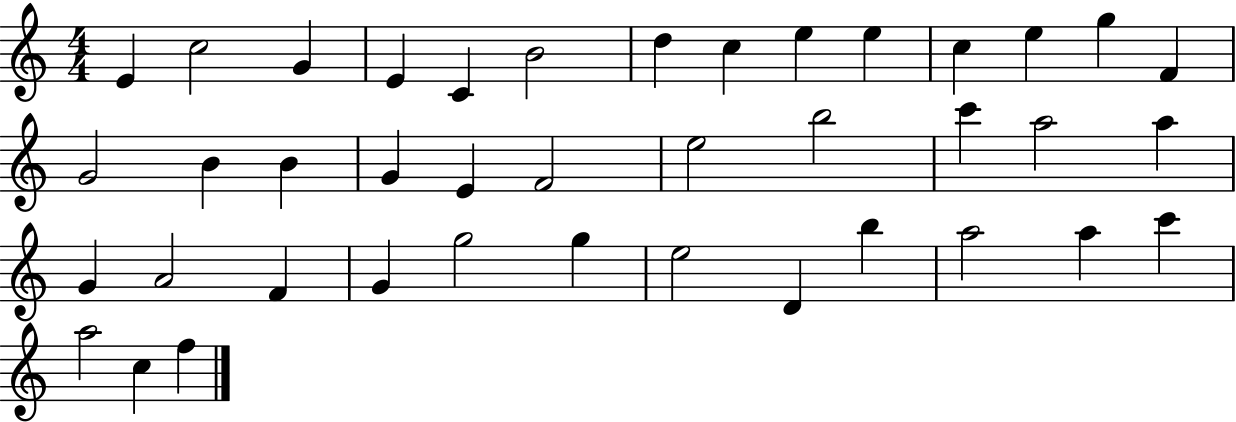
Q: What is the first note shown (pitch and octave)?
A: E4